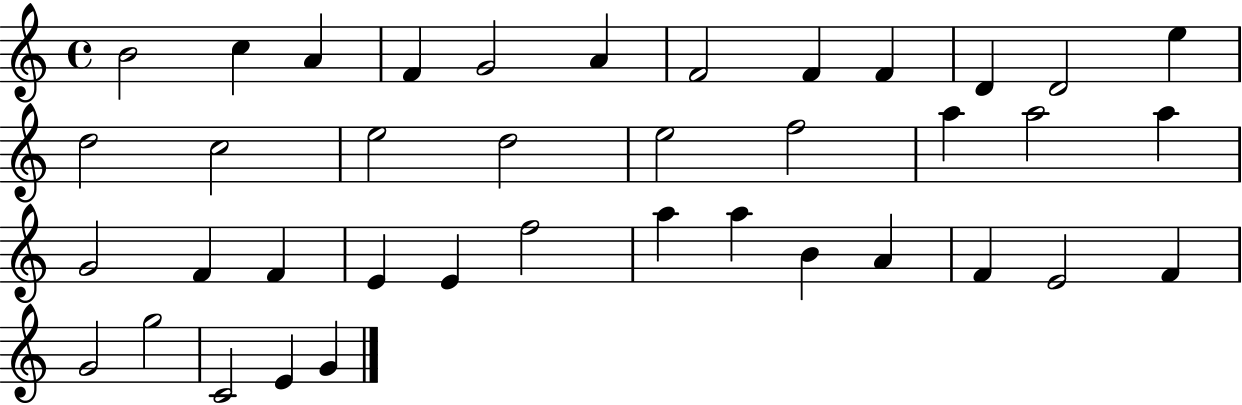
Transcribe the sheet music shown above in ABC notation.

X:1
T:
M:C
L:1/8
K:C
B4 c2 A2 | F2 G4 A2 | F4 F2 F2 | D2 D4 e2 |
d4 c4 | e4 d4 | e4 f4 | a2 a4 a2 |
G4 F2 F2 | E2 E2 f4 | a2 a2 B2 A2 | F2 E4 F2 |
G4 g4 | C4 E2 G2 |]